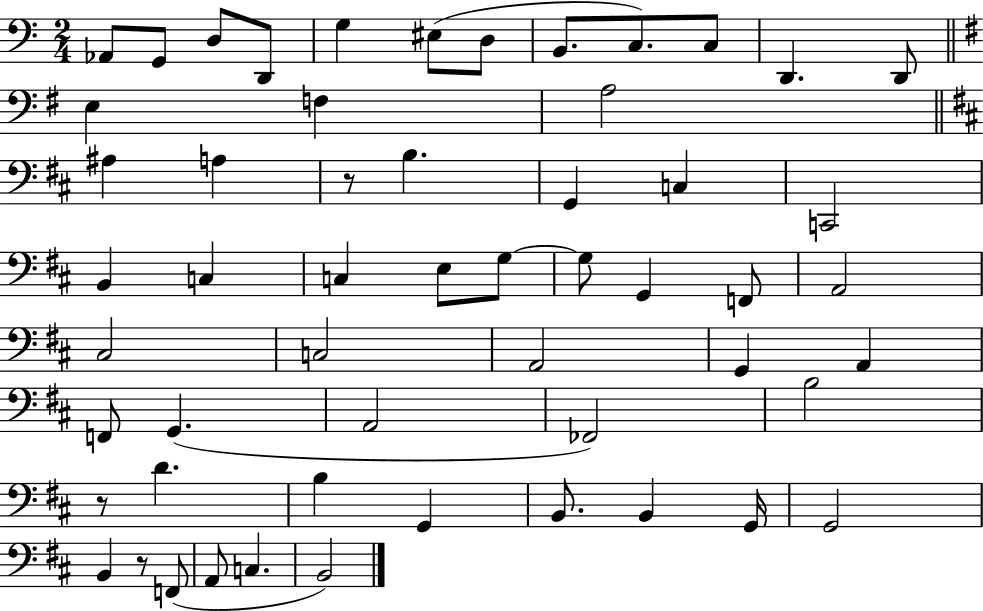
Ab2/e G2/e D3/e D2/e G3/q E#3/e D3/e B2/e. C3/e. C3/e D2/q. D2/e E3/q F3/q A3/h A#3/q A3/q R/e B3/q. G2/q C3/q C2/h B2/q C3/q C3/q E3/e G3/e G3/e G2/q F2/e A2/h C#3/h C3/h A2/h G2/q A2/q F2/e G2/q. A2/h Fb2/h B3/h R/e D4/q. B3/q G2/q B2/e. B2/q G2/s G2/h B2/q R/e F2/e A2/e C3/q. B2/h